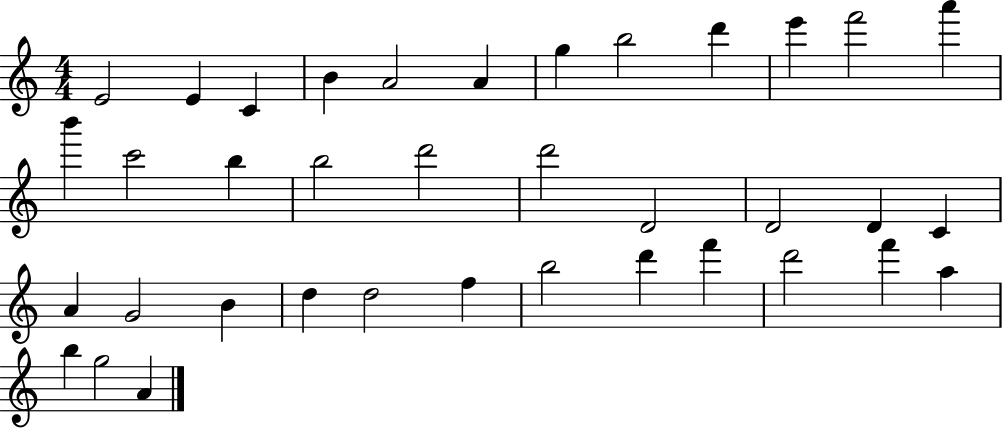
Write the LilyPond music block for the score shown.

{
  \clef treble
  \numericTimeSignature
  \time 4/4
  \key c \major
  e'2 e'4 c'4 | b'4 a'2 a'4 | g''4 b''2 d'''4 | e'''4 f'''2 a'''4 | \break b'''4 c'''2 b''4 | b''2 d'''2 | d'''2 d'2 | d'2 d'4 c'4 | \break a'4 g'2 b'4 | d''4 d''2 f''4 | b''2 d'''4 f'''4 | d'''2 f'''4 a''4 | \break b''4 g''2 a'4 | \bar "|."
}